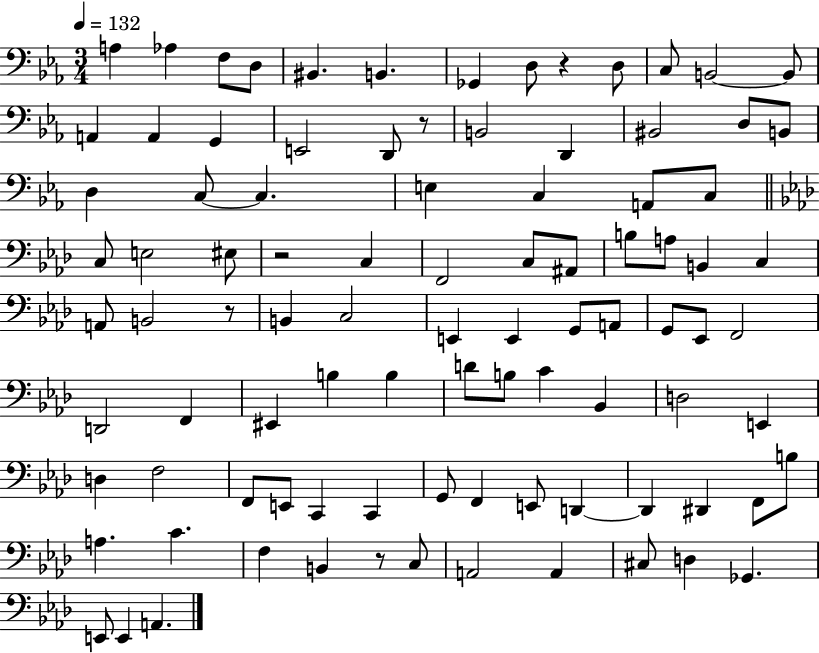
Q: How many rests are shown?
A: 5